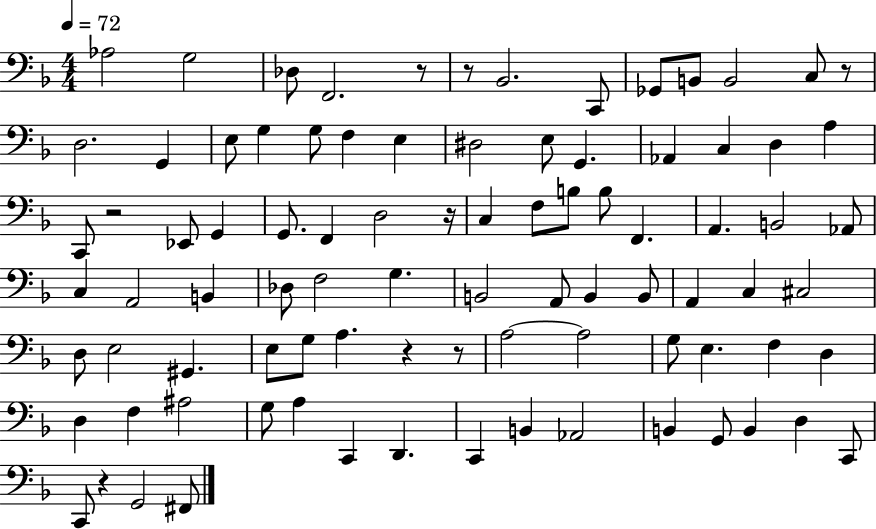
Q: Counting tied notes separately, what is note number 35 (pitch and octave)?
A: F2